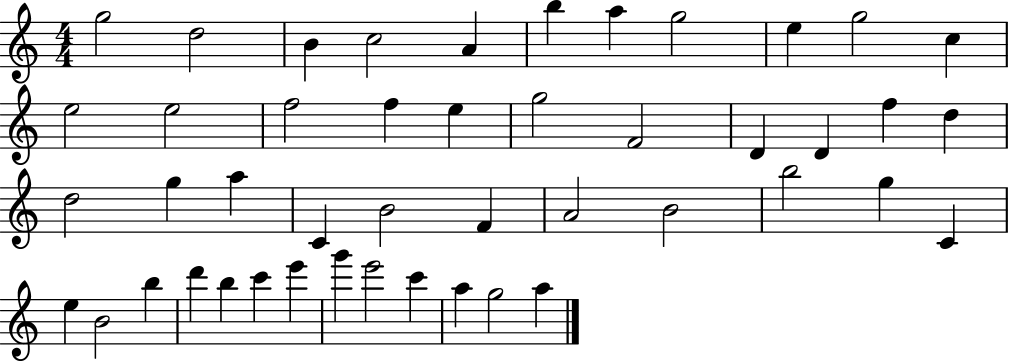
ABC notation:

X:1
T:
M:4/4
L:1/8
K:C
g4 d4 | B2 c4 A2 | b2 a2 g4 | e2 g4 c2 |
e4 e4 | f4 f2 e2 | g4 F4 | D2 D2 f2 d2 |
d4 g2 a2 | C2 B4 F2 | A4 B4 | b4 g2 C2 |
e2 B4 b2 | d'2 b2 c'2 e'2 | g'2 e'4 c'2 | a2 g4 a2 |]